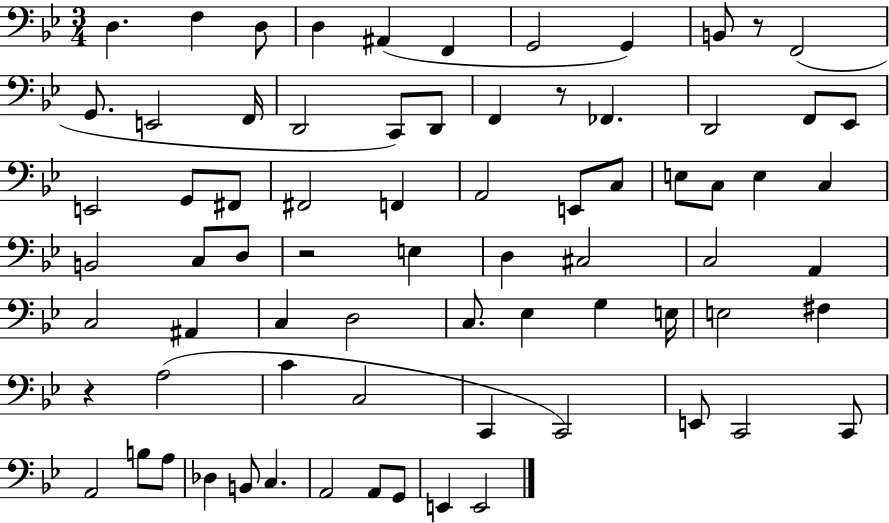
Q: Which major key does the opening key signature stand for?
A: Bb major